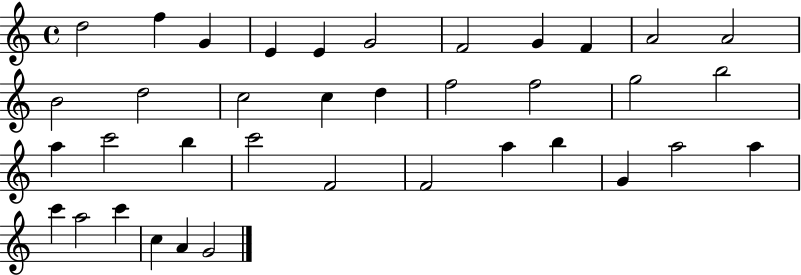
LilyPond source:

{
  \clef treble
  \time 4/4
  \defaultTimeSignature
  \key c \major
  d''2 f''4 g'4 | e'4 e'4 g'2 | f'2 g'4 f'4 | a'2 a'2 | \break b'2 d''2 | c''2 c''4 d''4 | f''2 f''2 | g''2 b''2 | \break a''4 c'''2 b''4 | c'''2 f'2 | f'2 a''4 b''4 | g'4 a''2 a''4 | \break c'''4 a''2 c'''4 | c''4 a'4 g'2 | \bar "|."
}